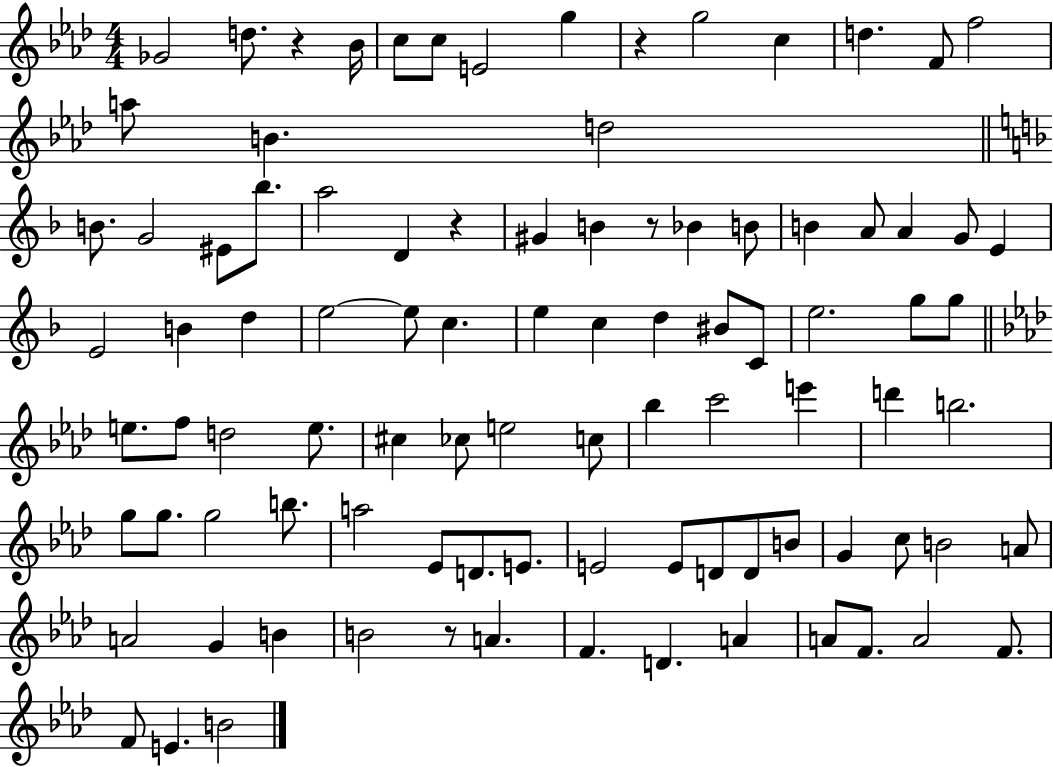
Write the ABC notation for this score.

X:1
T:
M:4/4
L:1/8
K:Ab
_G4 =d3/2 z2 B/2 | c c =E4 g2 | z2 g4 c2 | =d3 F f4 |
=a =B3 =d4 ||
K:F
=B3/2 G4 ^E _b3/2 | a4 D2 z2 | ^G2 =B2 z _B2 =B | =B2 A A2 G E2 |
E4 =B2 d2 | e4- e c3 | e2 c2 d2 ^B C | e6 g g ||
K:Fm
=e3/2 f =d4 =e3/2 | ^c2 _c =e4 =c | b2 c'4 =e'2 | =d'2 =b6 |
g g3/2 g4 =b3/2 | =a4 E =D3/2 =E3/2 | =E4 =E =D =D =B | G2 c =B4 =A |
=A4 G2 =B2 | =B4 z =A3 | F3 =D3 =A2 | =A F3/2 =A4 F3/2 |
F =E3 =B4 |]